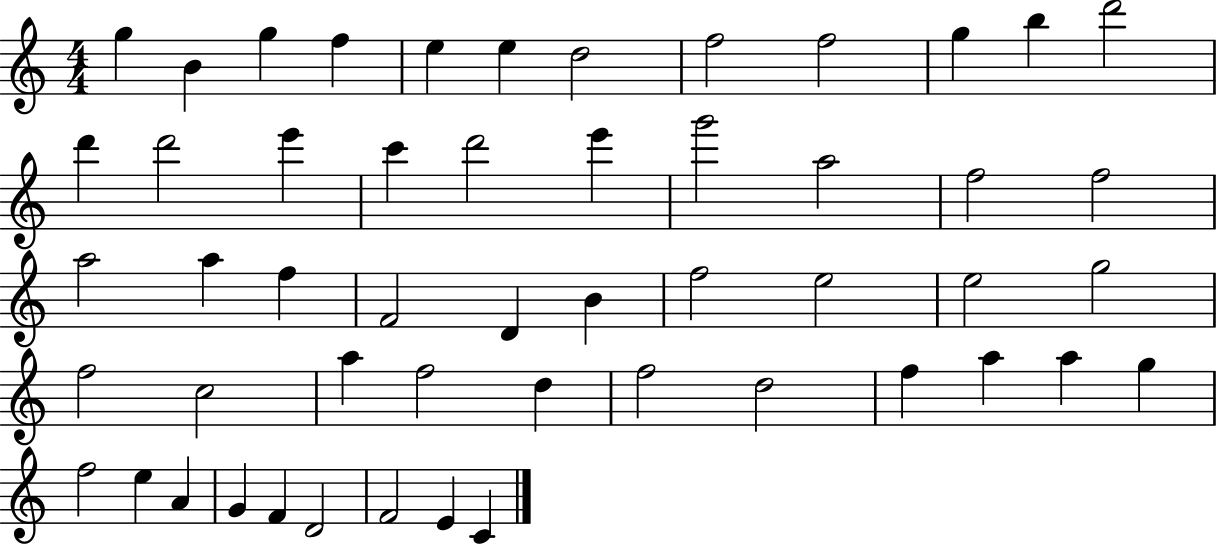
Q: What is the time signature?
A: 4/4